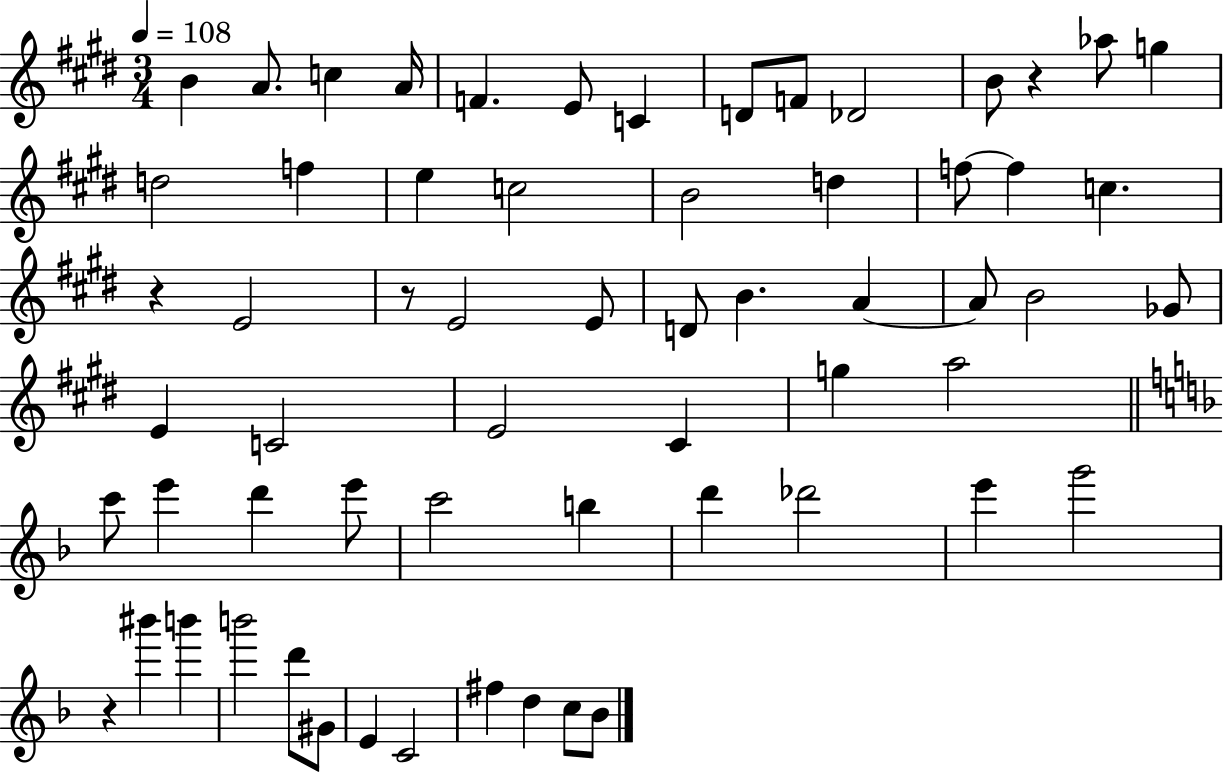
X:1
T:
M:3/4
L:1/8
Q:1/4=108
K:E
B2 A3/2 =c2 A/2 | =F3 E =C2 | =D =F _D4 | B z2 _a =g2 |
=d4 =f2 | e2 =c4 | B4 =d2 | =f- =f2 =c3 |
z2 E4 | z E4 E | =D B3 A2- | A B4 _G |
E2 =C4 | E4 C2 | =g2 a4 ||
K:Dm
c' e'2 d'2 e' | c'4 =b2 | d'2 _d'4 | e'2 g'4 |
z2 ^b'2 =b'2 | =b'4 d' ^G | E2 C4 | ^f2 d2 c B |]